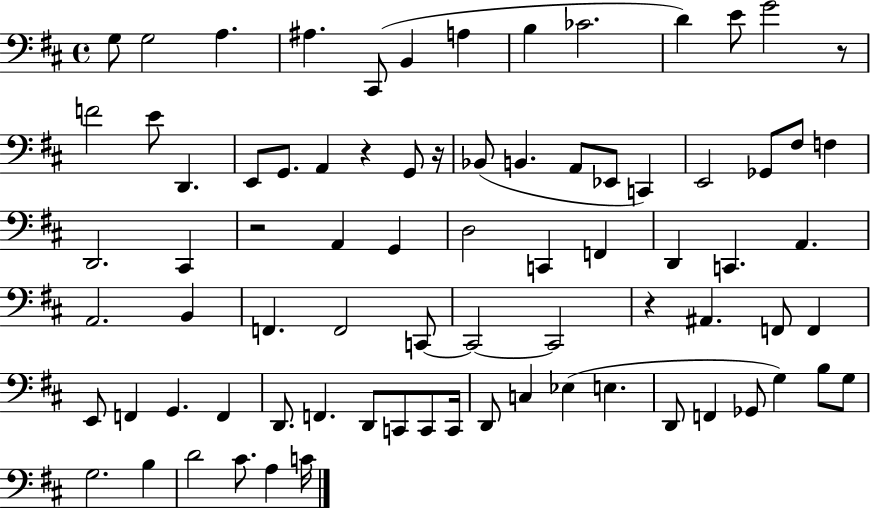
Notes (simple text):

G3/e G3/h A3/q. A#3/q. C#2/e B2/q A3/q B3/q Cb4/h. D4/q E4/e G4/h R/e F4/h E4/e D2/q. E2/e G2/e. A2/q R/q G2/e R/s Bb2/e B2/q. A2/e Eb2/e C2/q E2/h Gb2/e F#3/e F3/q D2/h. C#2/q R/h A2/q G2/q D3/h C2/q F2/q D2/q C2/q. A2/q. A2/h. B2/q F2/q. F2/h C2/e C2/h C2/h R/q A#2/q. F2/e F2/q E2/e F2/q G2/q. F2/q D2/e. F2/q. D2/e C2/e C2/e C2/s D2/e C3/q Eb3/q E3/q. D2/e F2/q Gb2/e G3/q B3/e G3/e G3/h. B3/q D4/h C#4/e. A3/q C4/s